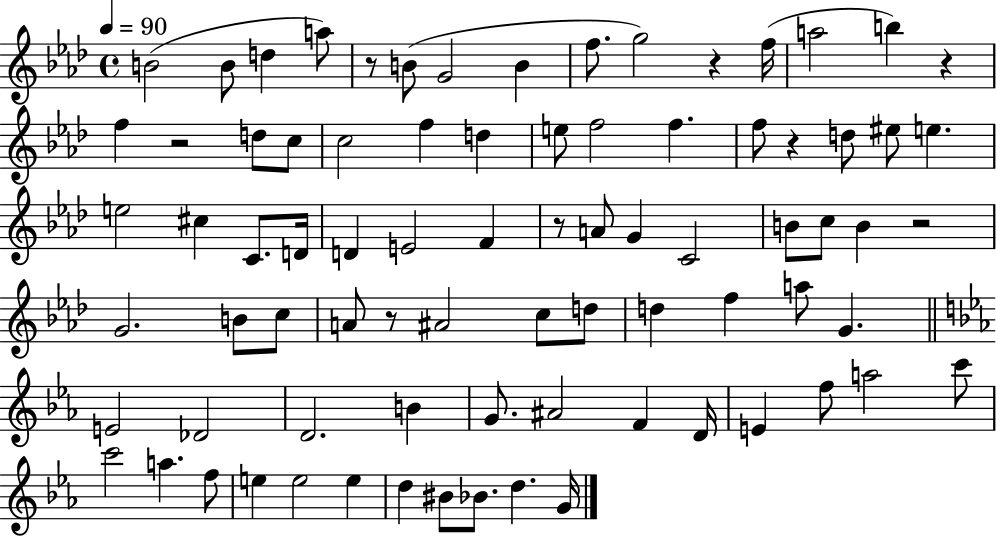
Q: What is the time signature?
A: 4/4